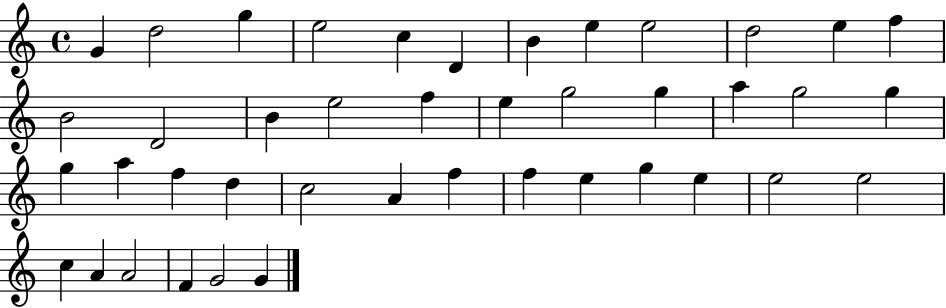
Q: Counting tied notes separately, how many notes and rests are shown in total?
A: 42